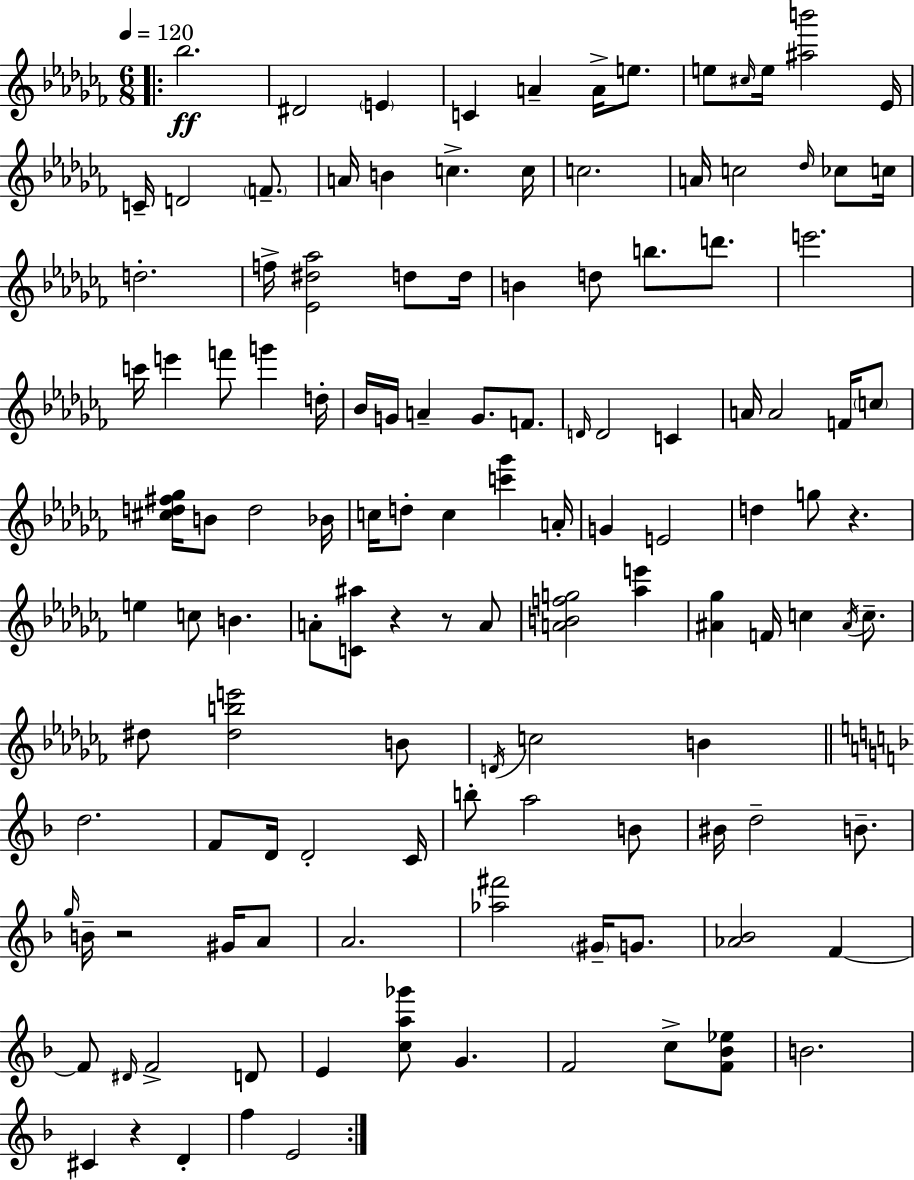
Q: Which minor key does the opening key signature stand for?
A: Ab minor